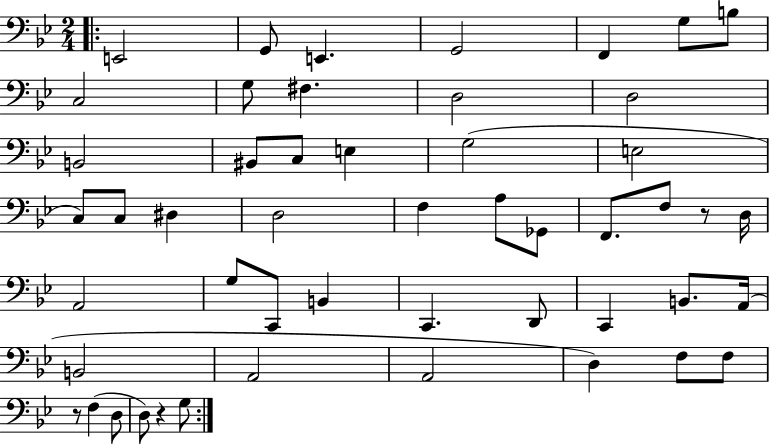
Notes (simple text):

E2/h G2/e E2/q. G2/h F2/q G3/e B3/e C3/h G3/e F#3/q. D3/h D3/h B2/h B#2/e C3/e E3/q G3/h E3/h C3/e C3/e D#3/q D3/h F3/q A3/e Gb2/e F2/e. F3/e R/e D3/s A2/h G3/e C2/e B2/q C2/q. D2/e C2/q B2/e. A2/s B2/h A2/h A2/h D3/q F3/e F3/e R/e F3/q D3/e D3/e R/q G3/e